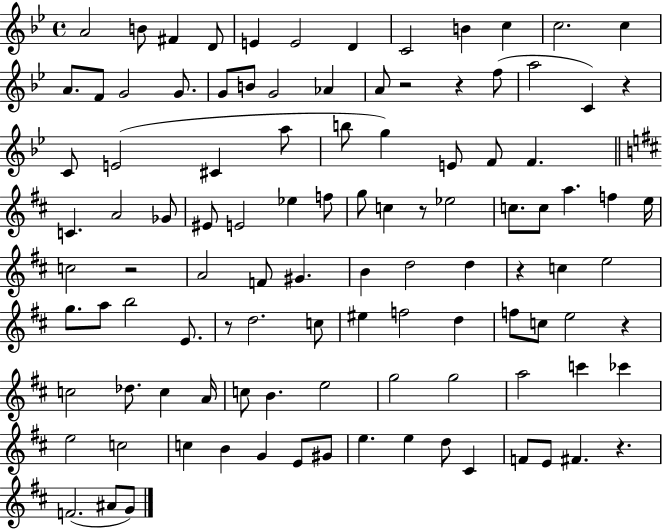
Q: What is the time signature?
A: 4/4